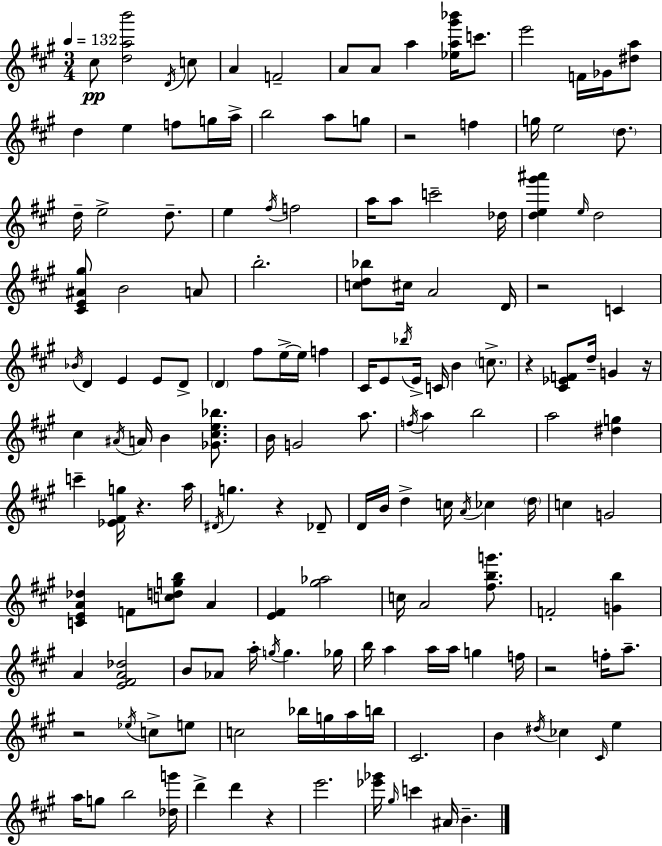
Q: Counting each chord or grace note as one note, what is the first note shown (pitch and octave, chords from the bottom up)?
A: C#5